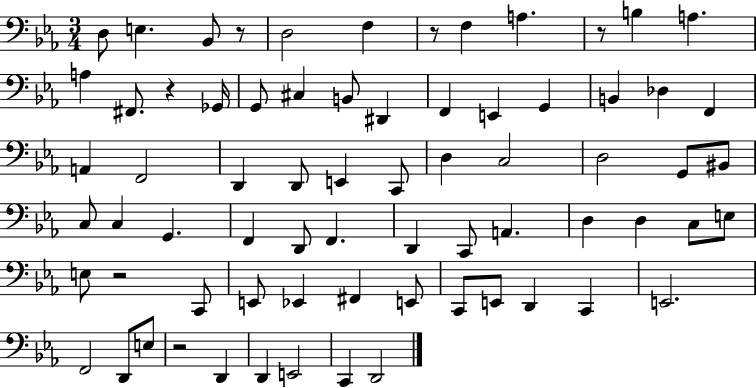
{
  \clef bass
  \numericTimeSignature
  \time 3/4
  \key ees \major
  d8 e4. bes,8 r8 | d2 f4 | r8 f4 a4. | r8 b4 a4. | \break a4 fis,8. r4 ges,16 | g,8 cis4 b,8 dis,4 | f,4 e,4 g,4 | b,4 des4 f,4 | \break a,4 f,2 | d,4 d,8 e,4 c,8 | d4 c2 | d2 g,8 bis,8 | \break c8 c4 g,4. | f,4 d,8 f,4. | d,4 c,8 a,4. | d4 d4 c8 e8 | \break e8 r2 c,8 | e,8 ees,4 fis,4 e,8 | c,8 e,8 d,4 c,4 | e,2. | \break f,2 d,8 e8 | r2 d,4 | d,4 e,2 | c,4 d,2 | \break \bar "|."
}